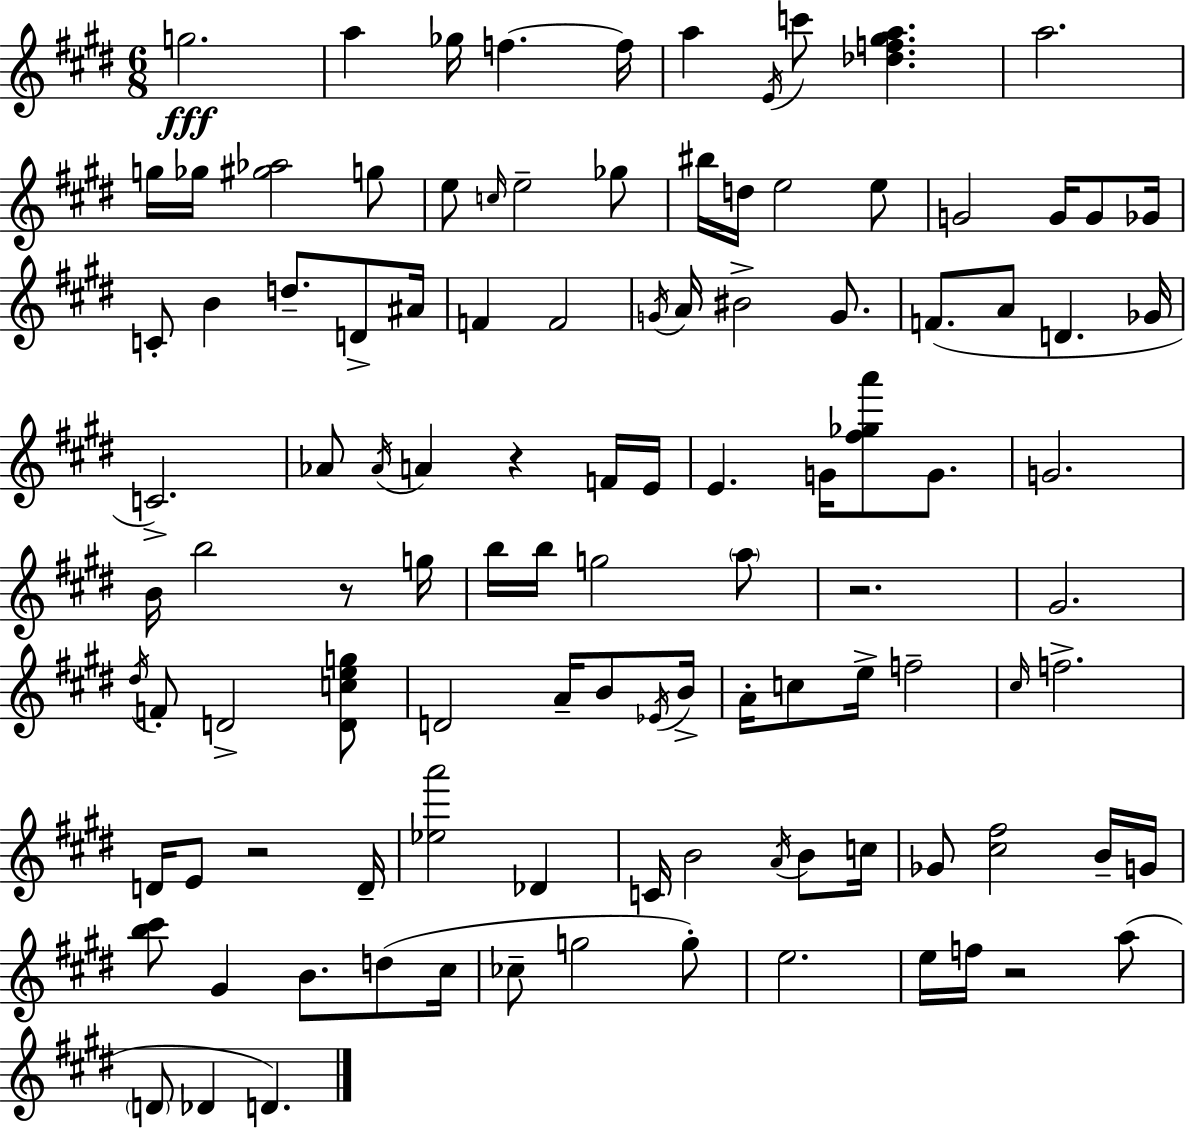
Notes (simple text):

G5/h. A5/q Gb5/s F5/q. F5/s A5/q {E4/s} C6/e [Db5,F5,G#5,A5]/q. A5/h. G5/s Gb5/s [G#5,Ab5]/h G5/e E5/e {C5/s} E5/h Gb5/e B#5/s D5/s E5/h E5/e G4/h G4/s G4/e Gb4/s C4/e B4/q D5/e. D4/e A#4/s F4/q F4/h {G4/s} A4/s B#4/h G4/e. F4/e. A4/e D4/q. Gb4/s C4/h. Ab4/e {Ab4/s} A4/q R/q F4/s E4/s E4/q. G4/s [F#5,Gb5,A6]/e G4/e. G4/h. B4/s B5/h R/e G5/s B5/s B5/s G5/h A5/e R/h. G#4/h. {D#5/s} F4/e D4/h [D4,C5,E5,G5]/e D4/h A4/s B4/e {Eb4/s} B4/s A4/s C5/e E5/s F5/h {C#5/s} F5/h. D4/s E4/e R/h D4/s [Eb5,A6]/h Db4/q C4/s B4/h {A4/s} B4/e C5/s Gb4/e [C#5,F#5]/h B4/s G4/s [B5,C#6]/e G#4/q B4/e. D5/e C#5/s Cb5/e G5/h G5/e E5/h. E5/s F5/s R/h A5/e D4/e Db4/q D4/q.